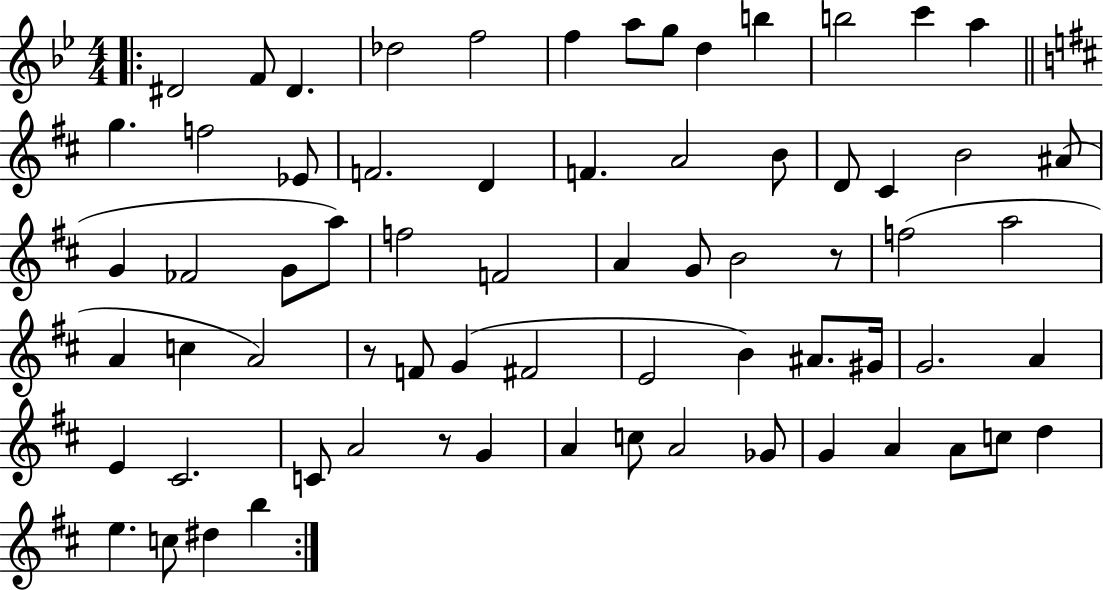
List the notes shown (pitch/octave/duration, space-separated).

D#4/h F4/e D#4/q. Db5/h F5/h F5/q A5/e G5/e D5/q B5/q B5/h C6/q A5/q G5/q. F5/h Eb4/e F4/h. D4/q F4/q. A4/h B4/e D4/e C#4/q B4/h A#4/e G4/q Fb4/h G4/e A5/e F5/h F4/h A4/q G4/e B4/h R/e F5/h A5/h A4/q C5/q A4/h R/e F4/e G4/q F#4/h E4/h B4/q A#4/e. G#4/s G4/h. A4/q E4/q C#4/h. C4/e A4/h R/e G4/q A4/q C5/e A4/h Gb4/e G4/q A4/q A4/e C5/e D5/q E5/q. C5/e D#5/q B5/q